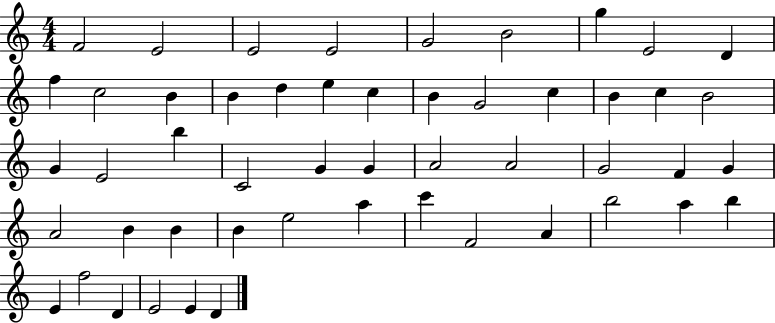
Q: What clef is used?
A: treble